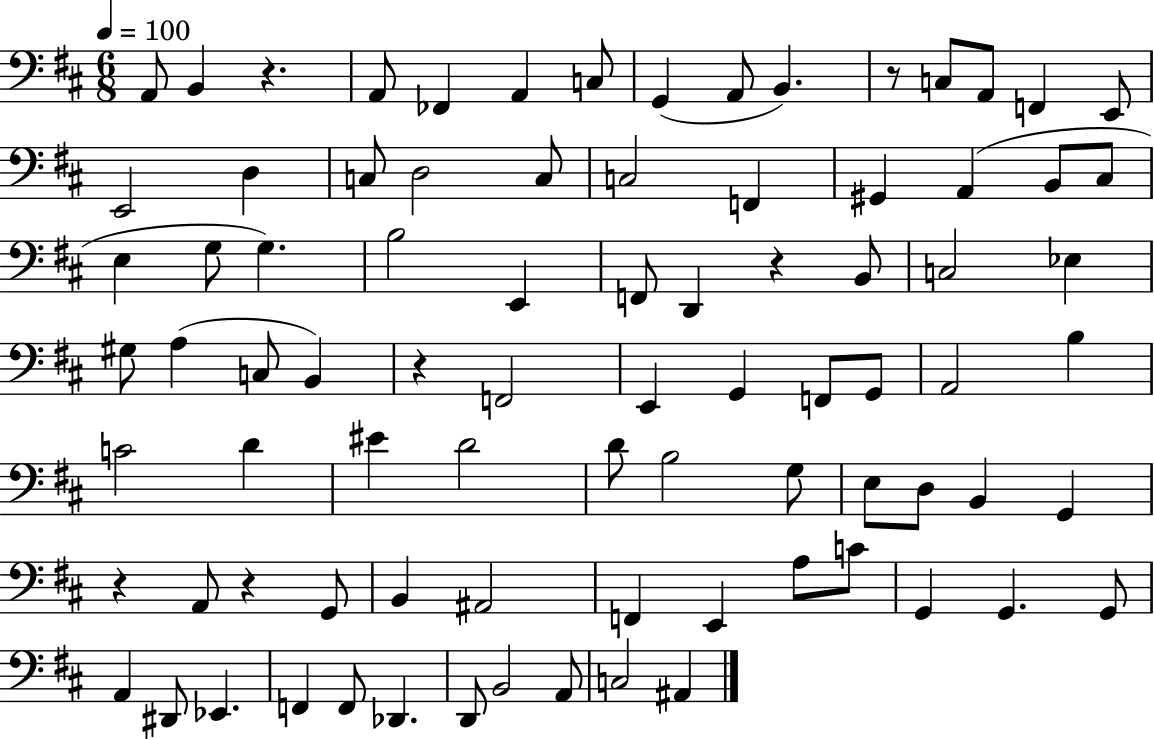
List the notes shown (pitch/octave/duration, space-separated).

A2/e B2/q R/q. A2/e Fb2/q A2/q C3/e G2/q A2/e B2/q. R/e C3/e A2/e F2/q E2/e E2/h D3/q C3/e D3/h C3/e C3/h F2/q G#2/q A2/q B2/e C#3/e E3/q G3/e G3/q. B3/h E2/q F2/e D2/q R/q B2/e C3/h Eb3/q G#3/e A3/q C3/e B2/q R/q F2/h E2/q G2/q F2/e G2/e A2/h B3/q C4/h D4/q E#4/q D4/h D4/e B3/h G3/e E3/e D3/e B2/q G2/q R/q A2/e R/q G2/e B2/q A#2/h F2/q E2/q A3/e C4/e G2/q G2/q. G2/e A2/q D#2/e Eb2/q. F2/q F2/e Db2/q. D2/e B2/h A2/e C3/h A#2/q